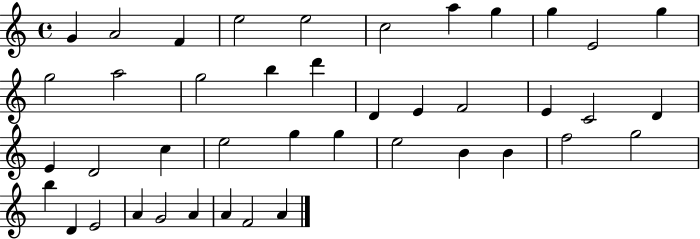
{
  \clef treble
  \time 4/4
  \defaultTimeSignature
  \key c \major
  g'4 a'2 f'4 | e''2 e''2 | c''2 a''4 g''4 | g''4 e'2 g''4 | \break g''2 a''2 | g''2 b''4 d'''4 | d'4 e'4 f'2 | e'4 c'2 d'4 | \break e'4 d'2 c''4 | e''2 g''4 g''4 | e''2 b'4 b'4 | f''2 g''2 | \break b''4 d'4 e'2 | a'4 g'2 a'4 | a'4 f'2 a'4 | \bar "|."
}